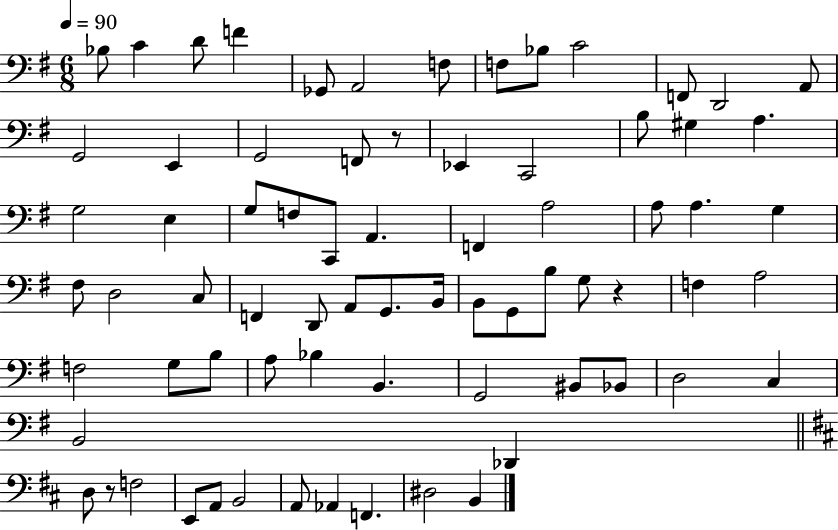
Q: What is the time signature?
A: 6/8